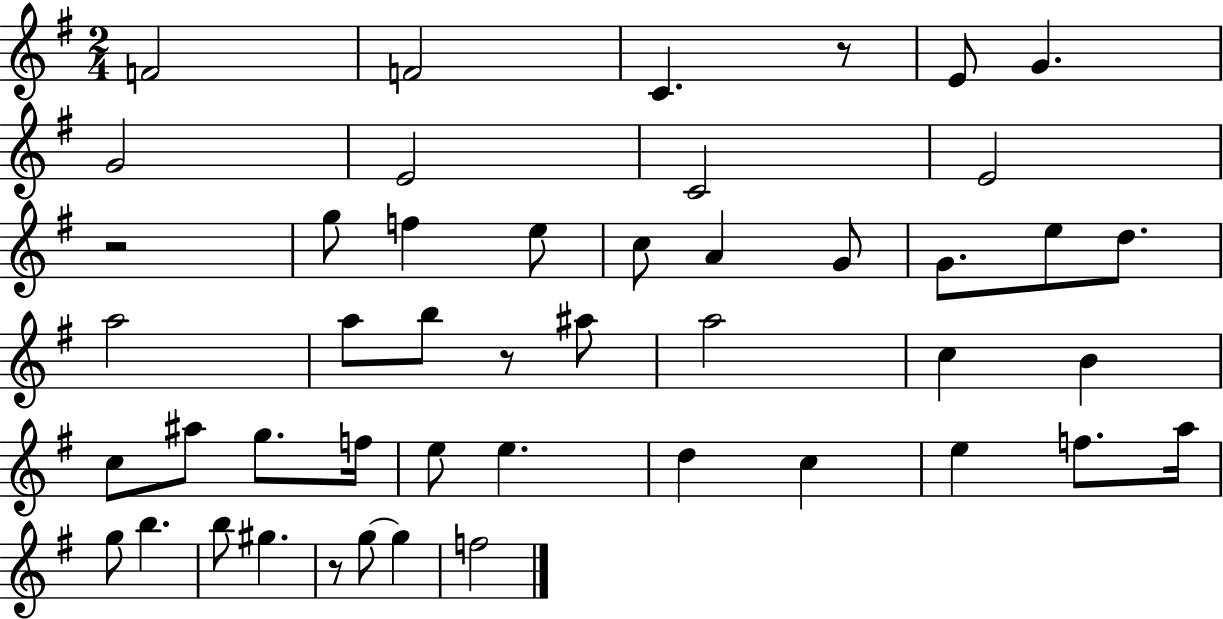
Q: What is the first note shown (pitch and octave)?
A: F4